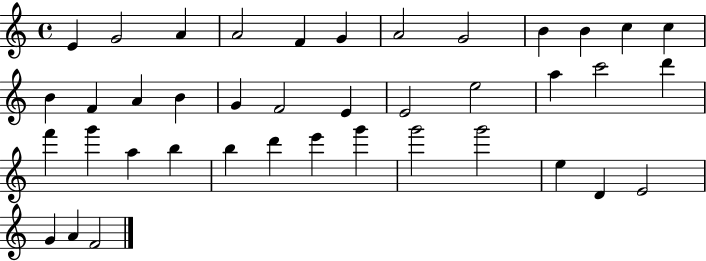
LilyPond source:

{
  \clef treble
  \time 4/4
  \defaultTimeSignature
  \key c \major
  e'4 g'2 a'4 | a'2 f'4 g'4 | a'2 g'2 | b'4 b'4 c''4 c''4 | \break b'4 f'4 a'4 b'4 | g'4 f'2 e'4 | e'2 e''2 | a''4 c'''2 d'''4 | \break f'''4 g'''4 a''4 b''4 | b''4 d'''4 e'''4 g'''4 | g'''2 g'''2 | e''4 d'4 e'2 | \break g'4 a'4 f'2 | \bar "|."
}